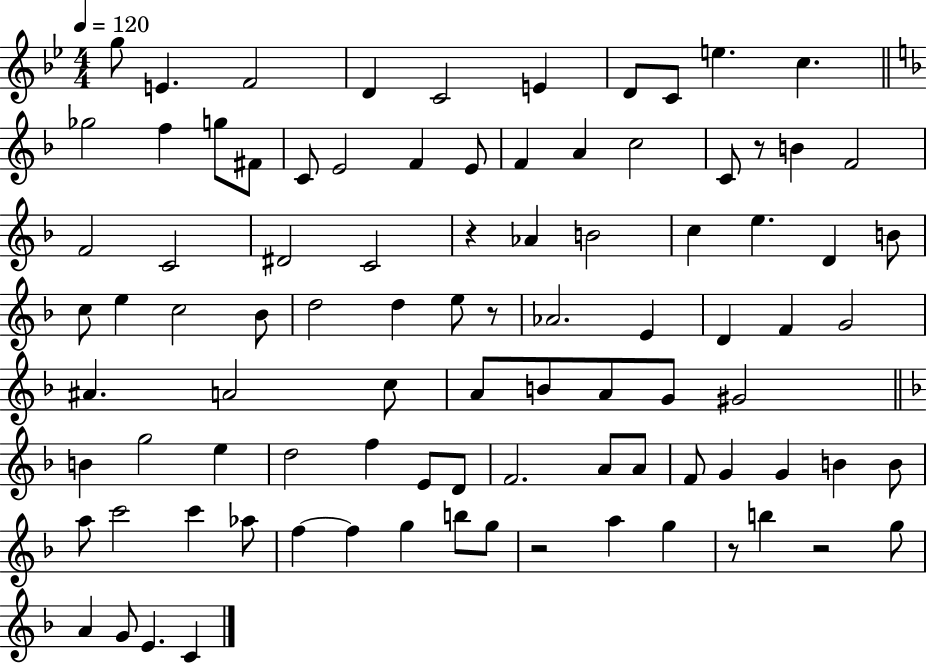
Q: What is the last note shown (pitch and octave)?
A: C4